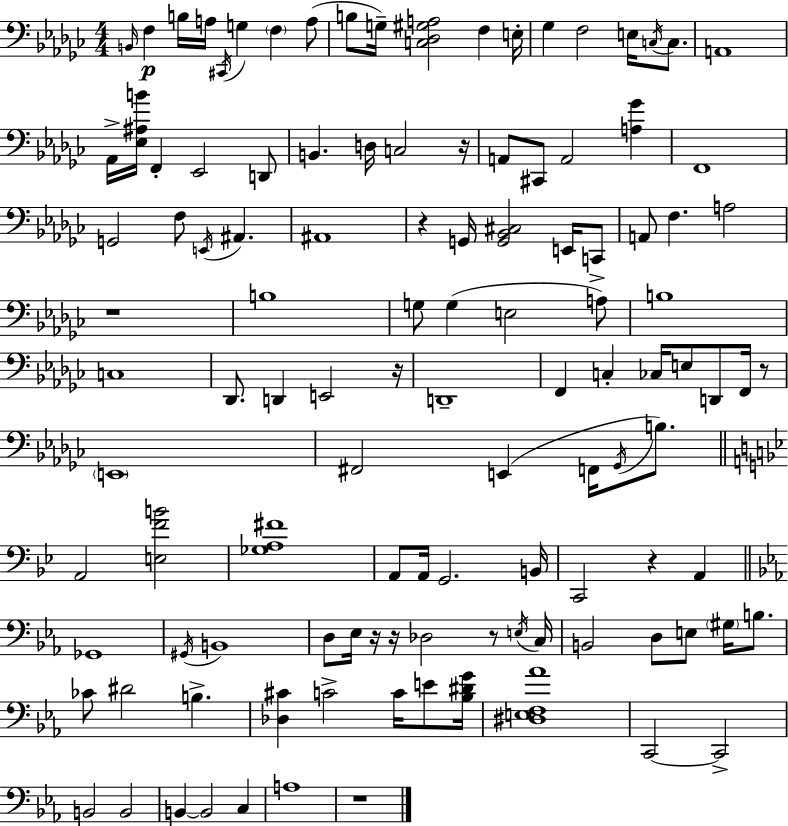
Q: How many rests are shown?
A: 10